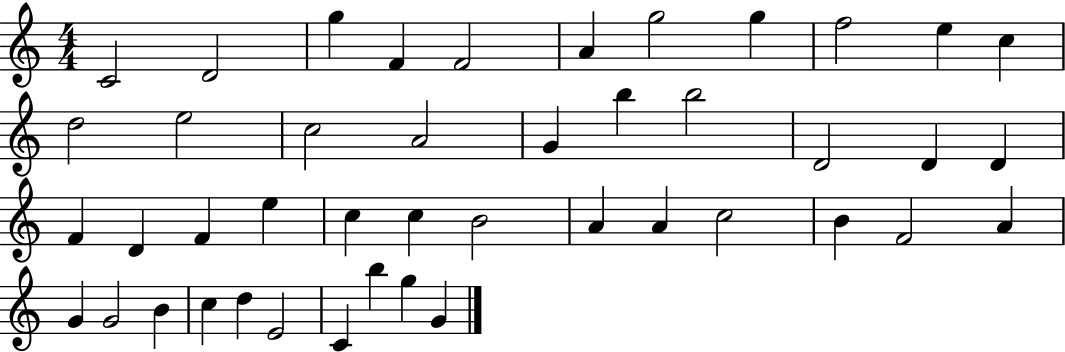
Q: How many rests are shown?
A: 0